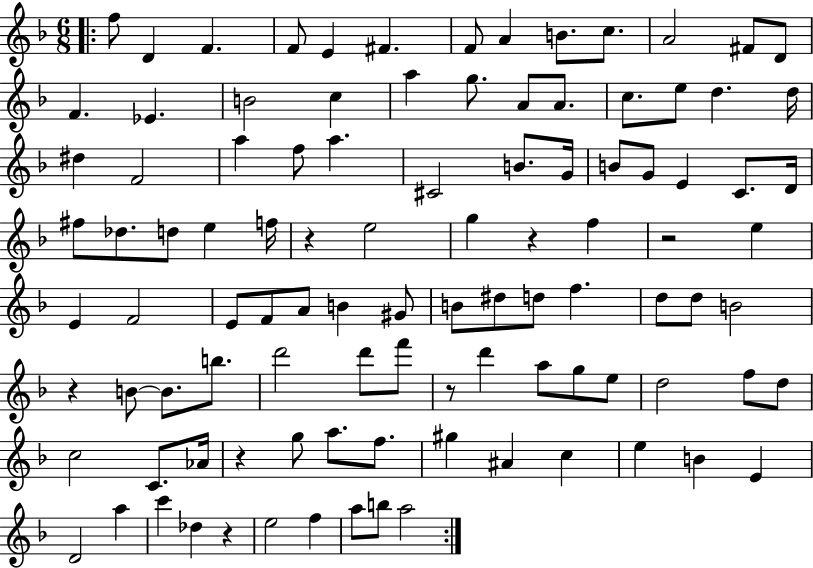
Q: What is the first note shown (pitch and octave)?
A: F5